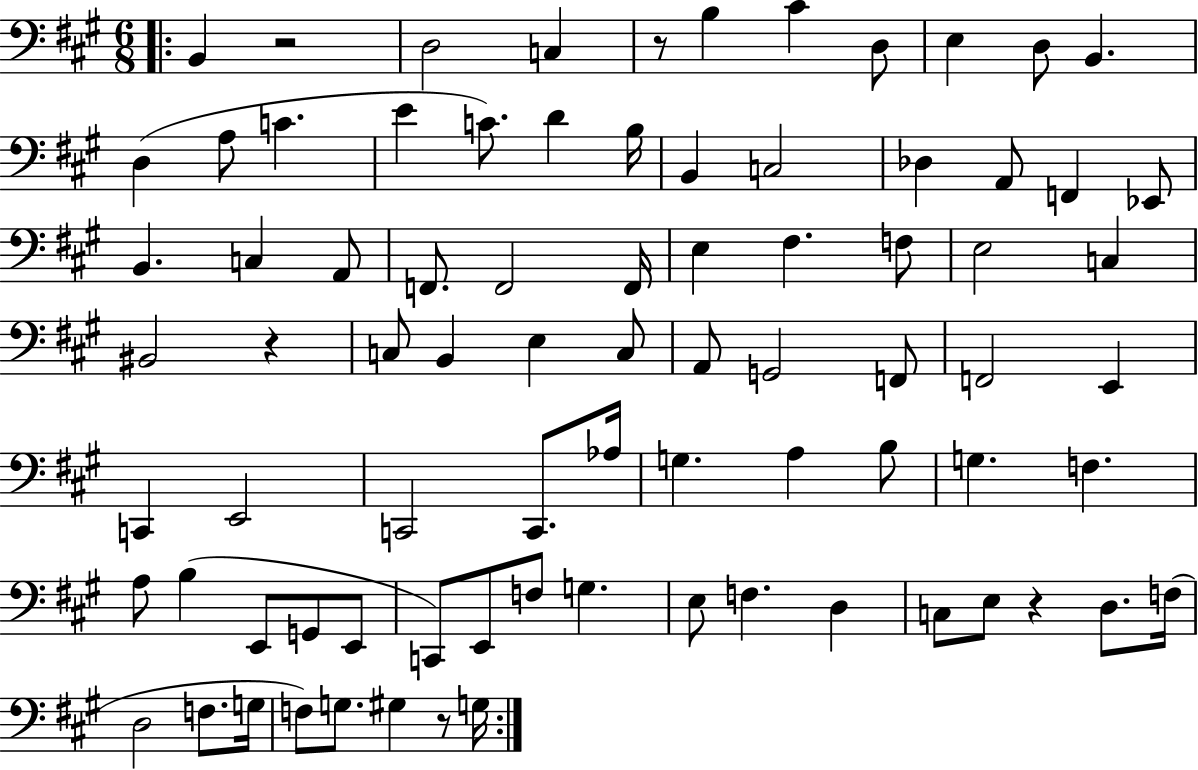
X:1
T:
M:6/8
L:1/8
K:A clef=bass
|: B,,2 z4 | D,4 =C,2 | z B,2 C2 D, | E,2 D, B,,3 |
(D,2 A, =C3 | E2 =C3/2) D2 B,/2 | B,,2 =C,4 | _D,2 A,, =F,,2 _E,, |
B,,3 =C,2 A,, | =F,,3/2 =F,,4 =F,,/2 | E,2 F,3 =F, | E,4 =C,2 |
^B,,4 z2 | =C, B,,2 E,2 =C, | A,, =G,,4 =F,, | =F,,4 E,,2 |
=C,,2 E,,4 | =C,,4 =C,,3/2 _A,/2 | =G,3 A,2 B, | =G,3 =F,3 |
A, (B,2 E,, =G,, E,, | =C,,) E,, =F, =G,3 | E, =F,3 D,2 | =C, E, z2 D,3/2 (=F,/2 |
D,4 =F,3/2 =G,/2 | =F,) =G,3/2 ^G,2 z =G,/2 :|